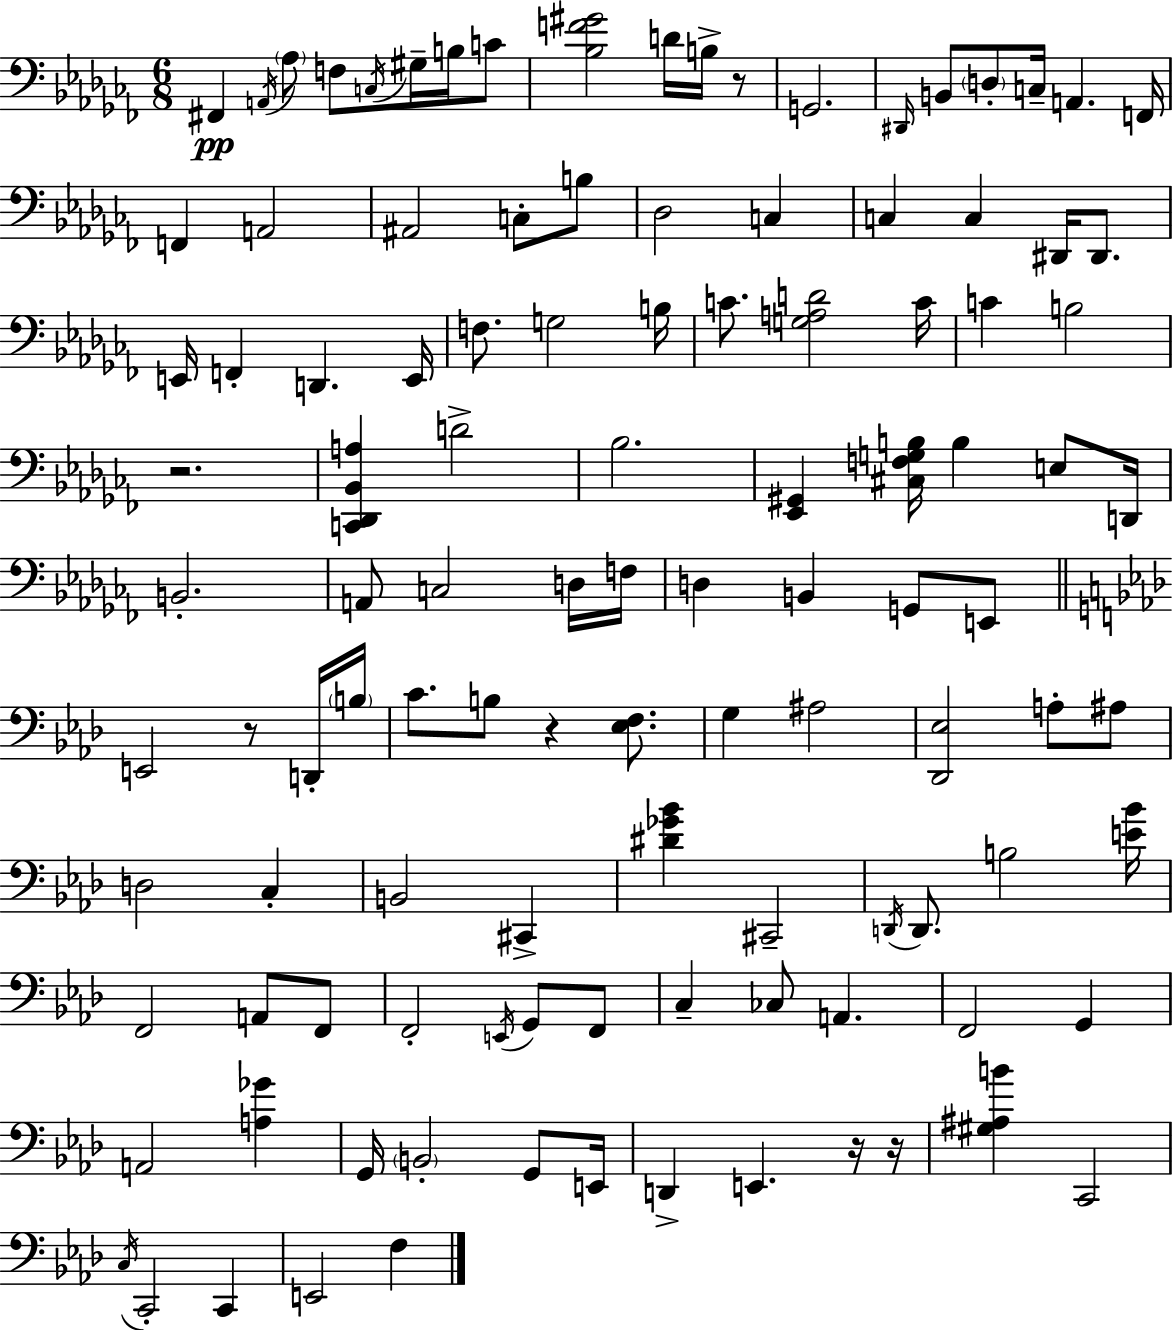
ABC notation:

X:1
T:
M:6/8
L:1/8
K:Abm clef=bass
!pp!^F,,2 {/=A,,/2} _A, =F, {/=C,/2} !tenuto!^G,/2 =B,/2 =C | [B,=F^G]4 =D/2 !accent!=B,/2 z | =G,,6 | {^D,,/2} =B,, .=D, !tenuto!=C,/2 =A,,3 =F,,/2 |
=F,,2 =A,,4 | ^A,,4 .=C, =B, | D,4 =C,2 | =C,2 =C,2 ^D,,/2 ^D,,3/2 |
=E,,/2 .=F,,2 =D,,3 =E,,/2 | =F,3/2 =G,4 =B,/2 | =C3/2 [=G,=A,=D]4 =C/2 | =C2 =B,4 |
z6 | [=C,,D,,B,,=A,]2 !accent!=D4 | B,6 | [E,,^G,,]2 [^C,=F,=G,=B,]/2 =B,2 =E, =D,,/2 |
.=B,,6 | =A,, =C,4 =D,/2 =F,/2 | =D,2 =B,,2 =G,, =E,, ||
K:Ab clef=bass
=E,,4 z .=D,,/2 =B,/2 | C3/2 =B, z2 [E,F,]3/2 | G,2 ^A,4 | [D,,E,]4 .=A, ^A, |
=D,4 .C,2 | =B,,4 !accent!^C,,2 | [^D_GB]2 !tenuto!^C,,4 | {/=D,,/2} =D,,3/2 =B,4 [=E_B]/2 |
F,,4 =A,, F,, | .F,,4 {/=E,,/2} G,, F,, | !tenuto!C,2 _C, =A,,3 | F,,4 G,,2 |
=A,,4 [=A,_G]2 | G,,/2 .=B,,4 G,, =E,,/2 | !accent!=D,,2 =E,,3 z/2 z/2 | [^G,^A,=B]2 C,,4 |
{/C,/2} .C,,4 C,,2 | =E,,4 F,2 |]